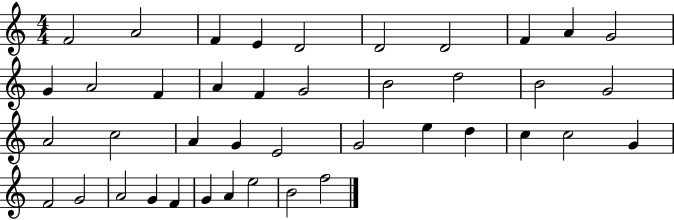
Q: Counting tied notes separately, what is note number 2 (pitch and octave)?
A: A4